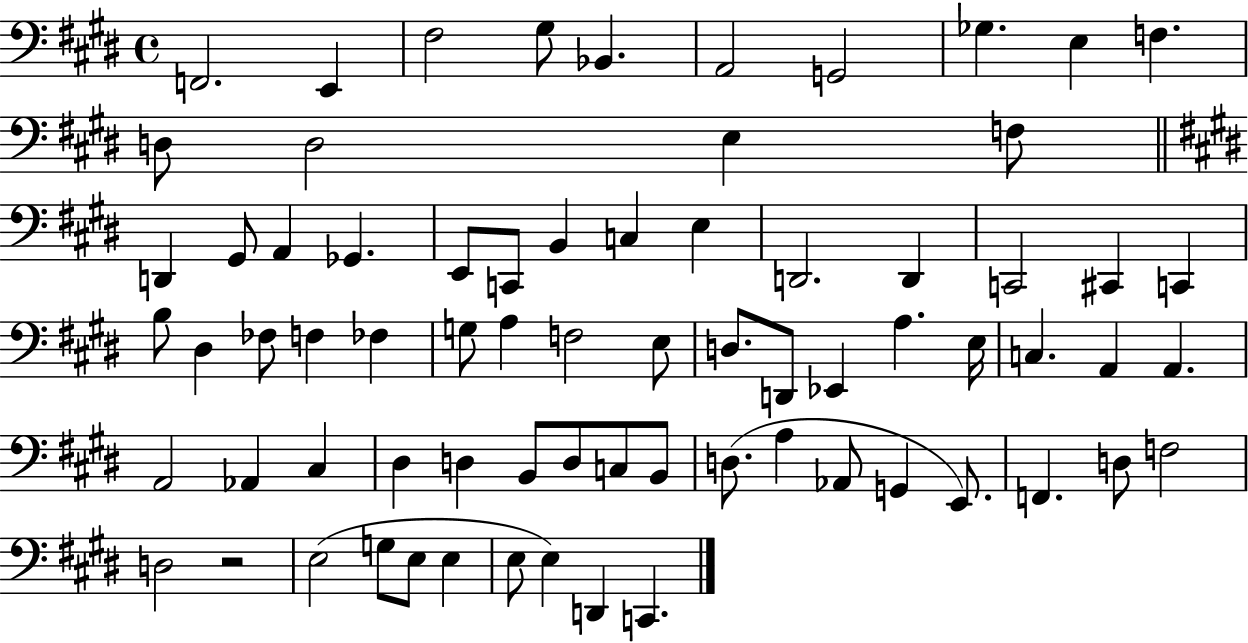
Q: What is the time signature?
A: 4/4